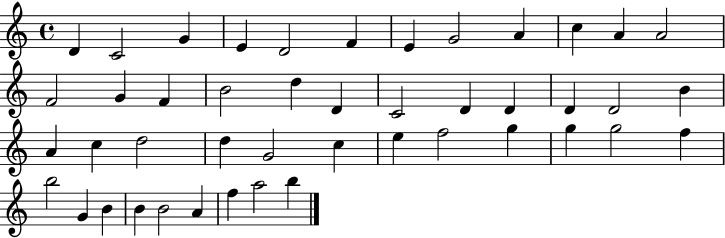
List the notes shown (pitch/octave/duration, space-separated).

D4/q C4/h G4/q E4/q D4/h F4/q E4/q G4/h A4/q C5/q A4/q A4/h F4/h G4/q F4/q B4/h D5/q D4/q C4/h D4/q D4/q D4/q D4/h B4/q A4/q C5/q D5/h D5/q G4/h C5/q E5/q F5/h G5/q G5/q G5/h F5/q B5/h G4/q B4/q B4/q B4/h A4/q F5/q A5/h B5/q